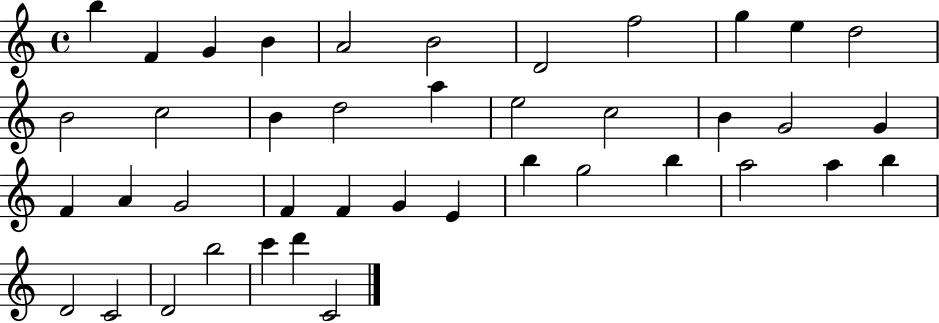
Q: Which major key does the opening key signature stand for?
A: C major